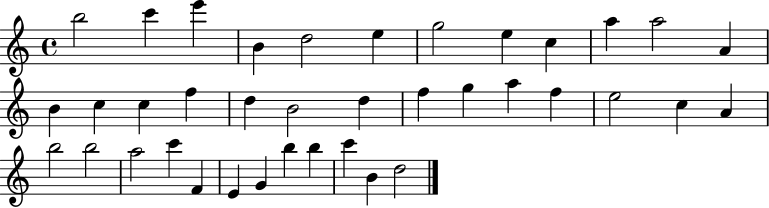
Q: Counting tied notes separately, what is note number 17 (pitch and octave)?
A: D5